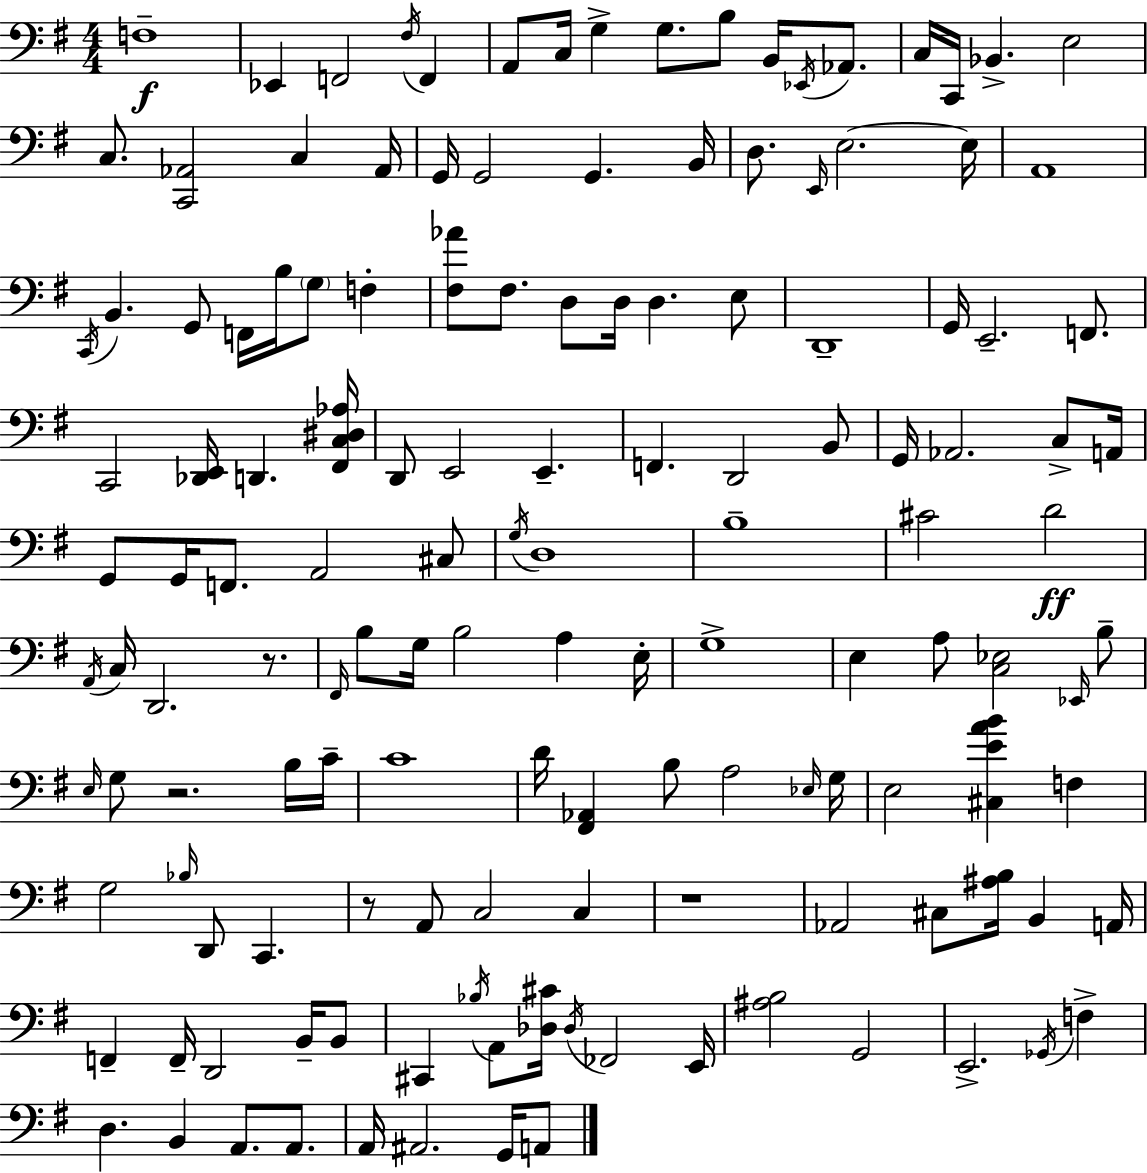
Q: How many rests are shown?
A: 4